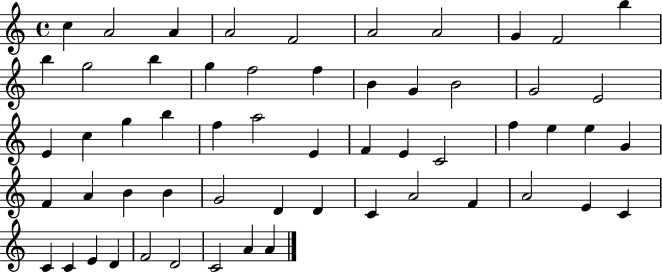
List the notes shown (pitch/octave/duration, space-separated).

C5/q A4/h A4/q A4/h F4/h A4/h A4/h G4/q F4/h B5/q B5/q G5/h B5/q G5/q F5/h F5/q B4/q G4/q B4/h G4/h E4/h E4/q C5/q G5/q B5/q F5/q A5/h E4/q F4/q E4/q C4/h F5/q E5/q E5/q G4/q F4/q A4/q B4/q B4/q G4/h D4/q D4/q C4/q A4/h F4/q A4/h E4/q C4/q C4/q C4/q E4/q D4/q F4/h D4/h C4/h A4/q A4/q